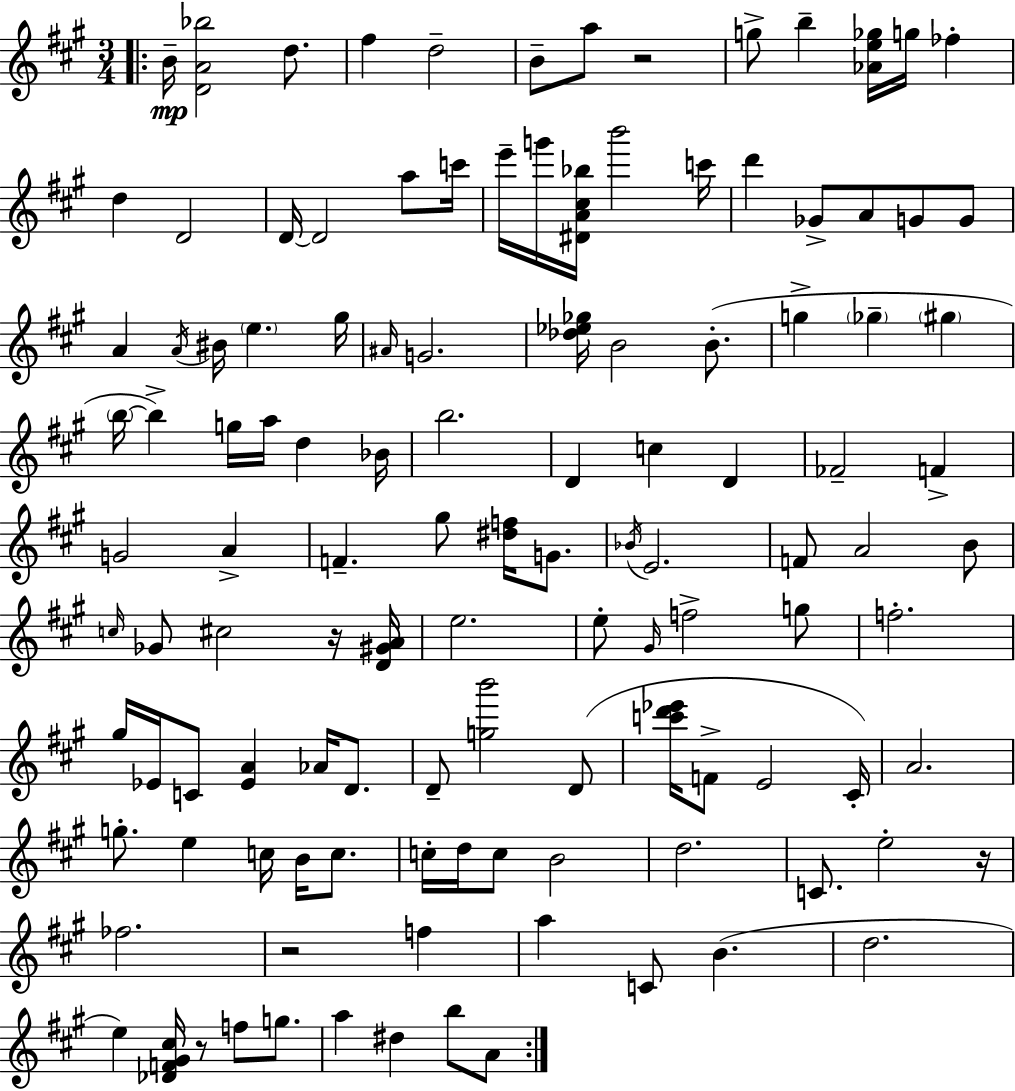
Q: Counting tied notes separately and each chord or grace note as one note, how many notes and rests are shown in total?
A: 119